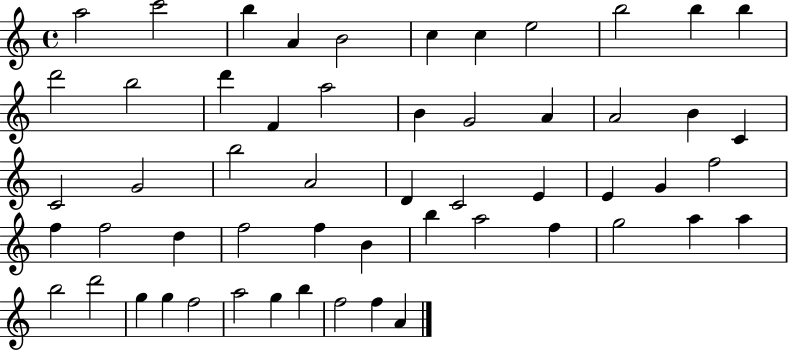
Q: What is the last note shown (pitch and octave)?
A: A4